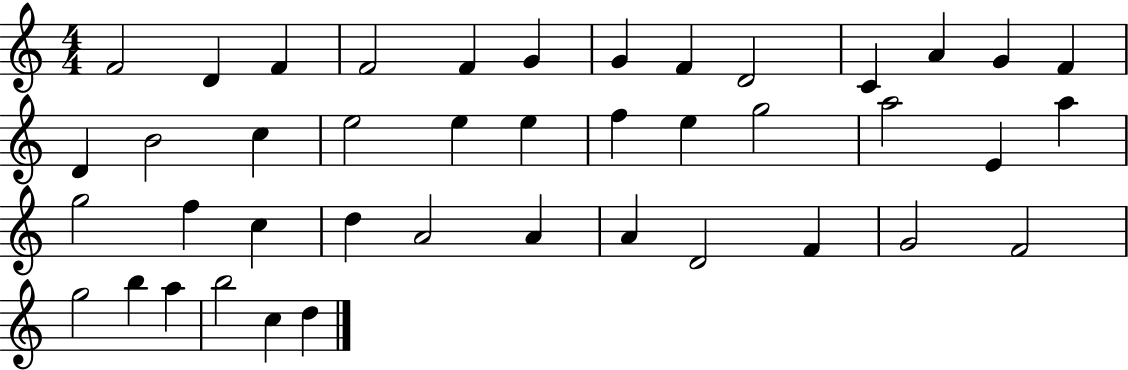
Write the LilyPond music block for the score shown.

{
  \clef treble
  \numericTimeSignature
  \time 4/4
  \key c \major
  f'2 d'4 f'4 | f'2 f'4 g'4 | g'4 f'4 d'2 | c'4 a'4 g'4 f'4 | \break d'4 b'2 c''4 | e''2 e''4 e''4 | f''4 e''4 g''2 | a''2 e'4 a''4 | \break g''2 f''4 c''4 | d''4 a'2 a'4 | a'4 d'2 f'4 | g'2 f'2 | \break g''2 b''4 a''4 | b''2 c''4 d''4 | \bar "|."
}